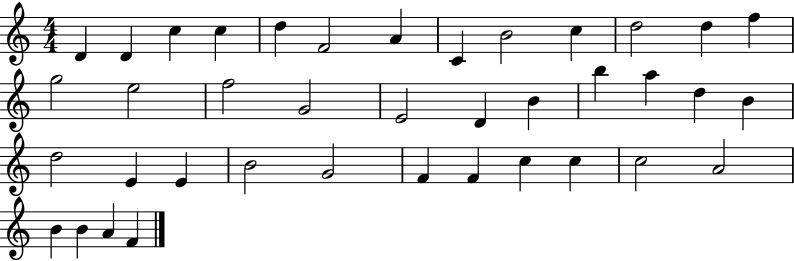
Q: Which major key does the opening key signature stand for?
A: C major